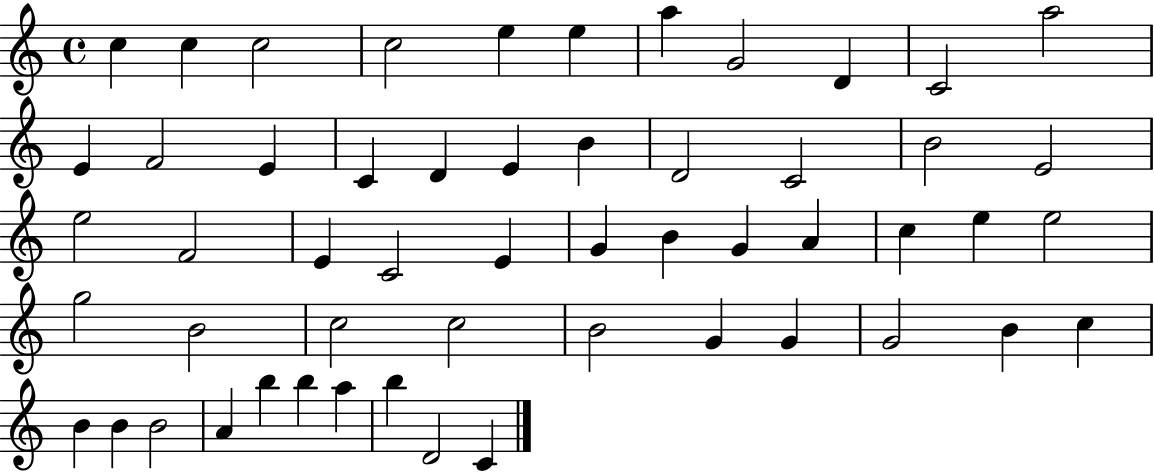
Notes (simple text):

C5/q C5/q C5/h C5/h E5/q E5/q A5/q G4/h D4/q C4/h A5/h E4/q F4/h E4/q C4/q D4/q E4/q B4/q D4/h C4/h B4/h E4/h E5/h F4/h E4/q C4/h E4/q G4/q B4/q G4/q A4/q C5/q E5/q E5/h G5/h B4/h C5/h C5/h B4/h G4/q G4/q G4/h B4/q C5/q B4/q B4/q B4/h A4/q B5/q B5/q A5/q B5/q D4/h C4/q